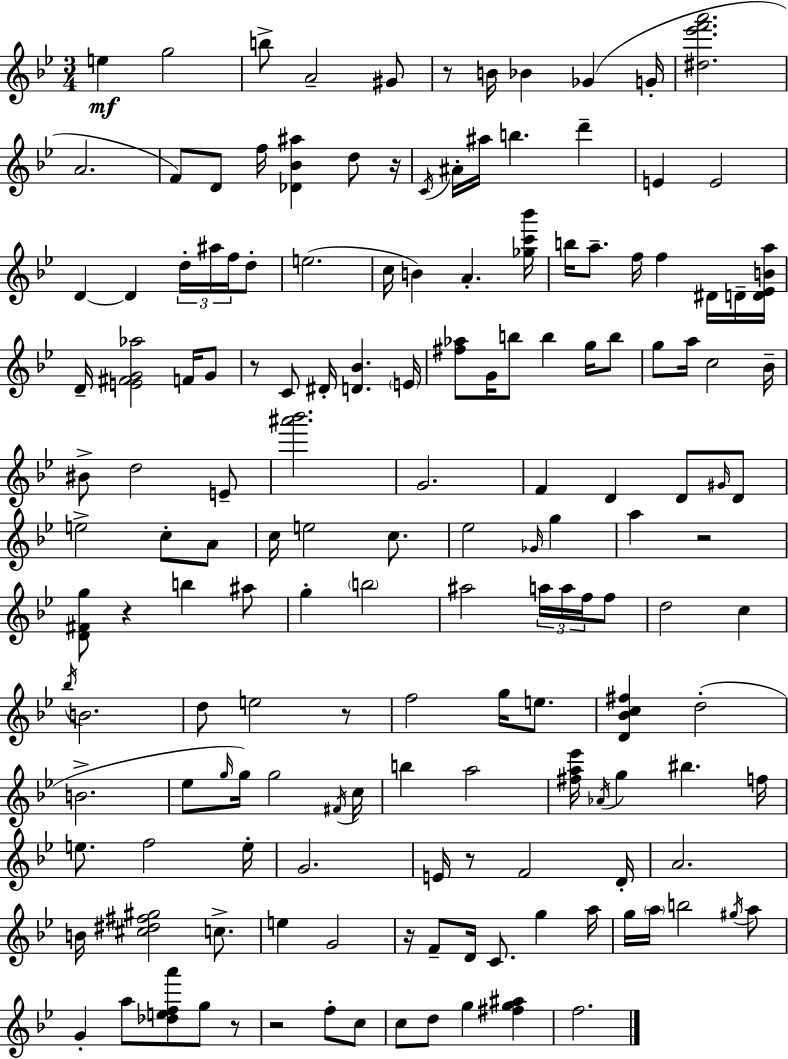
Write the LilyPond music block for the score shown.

{
  \clef treble
  \numericTimeSignature
  \time 3/4
  \key g \minor
  e''4\mf g''2 | b''8-> a'2-- gis'8 | r8 b'16 bes'4 ges'4( g'16-. | <dis'' ees''' f''' a'''>2. | \break a'2. | f'8) d'8 f''16 <des' bes' ais''>4 d''8 r16 | \acciaccatura { c'16 } ais'16-. ais''16 b''4. d'''4-- | e'4 e'2 | \break d'4~ d'4 \tuplet 3/2 { d''16-. ais''16 f''16 } d''8-. | e''2.( | c''16 b'4) a'4.-. <ges'' c''' bes'''>16 | b''16 a''8.-- f''16 f''4 dis'16 d'16-- <d' ees' b' a''>16 | \break d'16-- <e' fis' g' aes''>2 f'16 g'8 | r8 c'8 dis'16-. <d' bes'>4. \parenthesize e'16 | <fis'' aes''>8 g'16 b''8 b''4 g''16 b''8 | g''8 a''16 c''2 bes'16-- | \break bis'8-> d''2 e'8-- | <ais''' bes'''>2. | g'2. | f'4 d'4 d'8 \grace { gis'16 } d'8 | \break e''2-> c''8-. a'8 | c''16 e''2 c''8. | ees''2 \grace { ges'16 } g''4 | a''4 r2 | \break <d' fis' g''>8 r4 b''4 ais''8 | g''4-. \parenthesize b''2 | ais''2 \tuplet 3/2 { a''16 a''16 f''16 } f''8 | d''2 c''4 | \break \acciaccatura { bes''16 } b'2. | d''8 e''2 r8 | f''2 g''16 e''8. | <d' bes' c'' fis''>4 d''2-.( | \break b'2.-> | ees''8 \grace { g''16 }) g''16 g''2 \acciaccatura { fis'16 } c''16 | b''4 a''2 | <fis'' a'' ees'''>16 \acciaccatura { aes'16 } g''4 bis''4. f''16 | \break e''8. f''2 e''16-. | g'2. | e'16 r8 f'2 d'16-. | a'2. | \break b'16 <cis'' dis'' fis'' gis''>2 c''8.-> | e''4 g'2 | r16 f'8-- d'16 c'8. g''4 a''16 | g''16 \parenthesize a''16 b''2 \acciaccatura { gis''16 } a''8 | \break g'4-. a''8 <des'' e'' f'' a'''>8 g''8 r8 | r2 f''8-. c''8 | c''8 d''8 g''4 <fis'' g'' ais''>4 | f''2. | \break \bar "|."
}